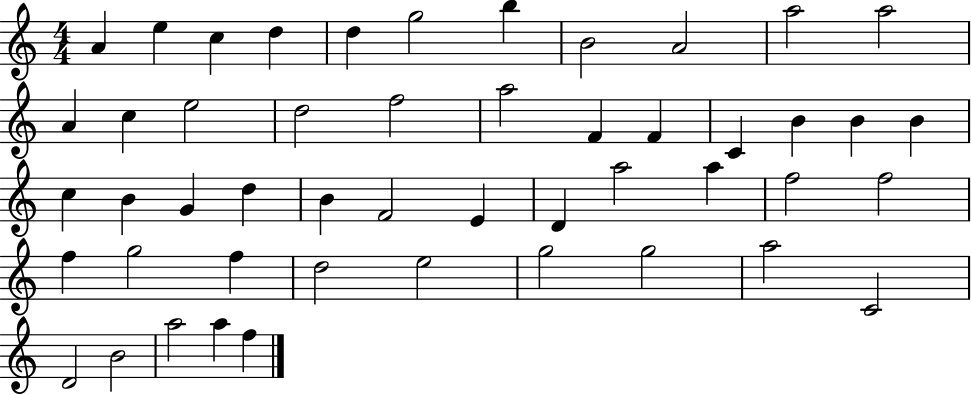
X:1
T:
M:4/4
L:1/8
K:C
A2 e2 c2 d2 | d2 g4 b2 | B4 A4 | a4 a4 |
A2 c2 e4 | d4 f4 | a4 F2 F2 | C2 B2 B2 B2 |
c2 B2 G2 d2 | B2 F4 E2 | D2 a4 a2 | f4 f4 |
f2 g4 f2 | d4 e4 | g4 g4 | a4 C4 |
D4 B4 | a4 a2 f2 |]